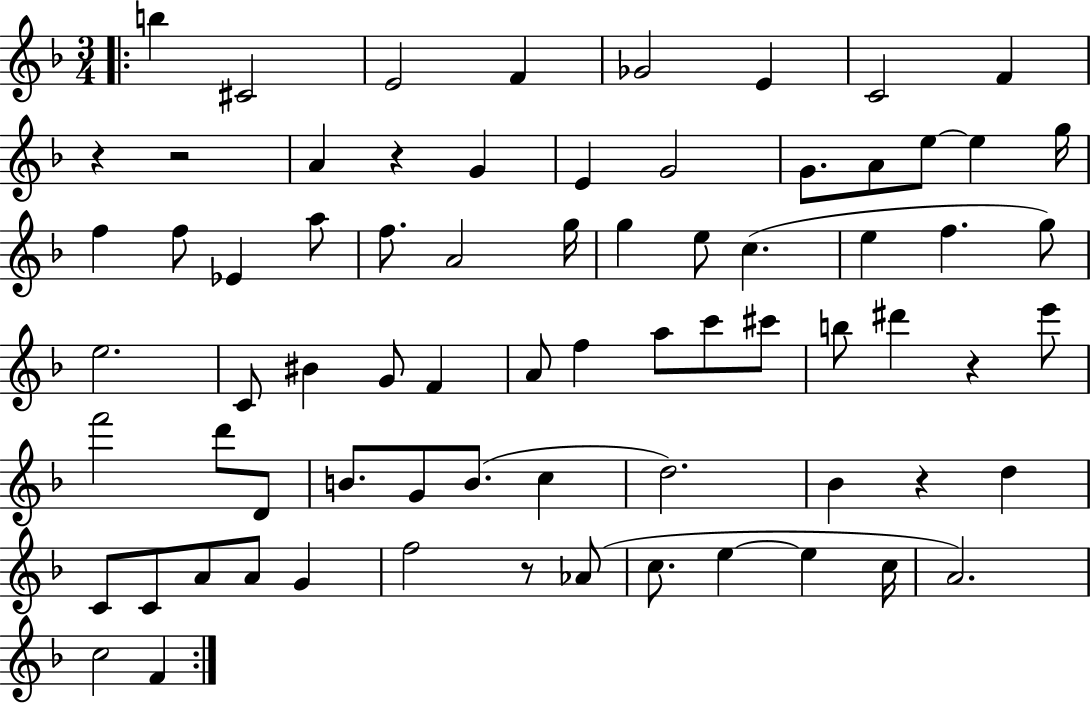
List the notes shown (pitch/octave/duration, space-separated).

B5/q C#4/h E4/h F4/q Gb4/h E4/q C4/h F4/q R/q R/h A4/q R/q G4/q E4/q G4/h G4/e. A4/e E5/e E5/q G5/s F5/q F5/e Eb4/q A5/e F5/e. A4/h G5/s G5/q E5/e C5/q. E5/q F5/q. G5/e E5/h. C4/e B#4/q G4/e F4/q A4/e F5/q A5/e C6/e C#6/e B5/e D#6/q R/q E6/e F6/h D6/e D4/e B4/e. G4/e B4/e. C5/q D5/h. Bb4/q R/q D5/q C4/e C4/e A4/e A4/e G4/q F5/h R/e Ab4/e C5/e. E5/q E5/q C5/s A4/h. C5/h F4/q